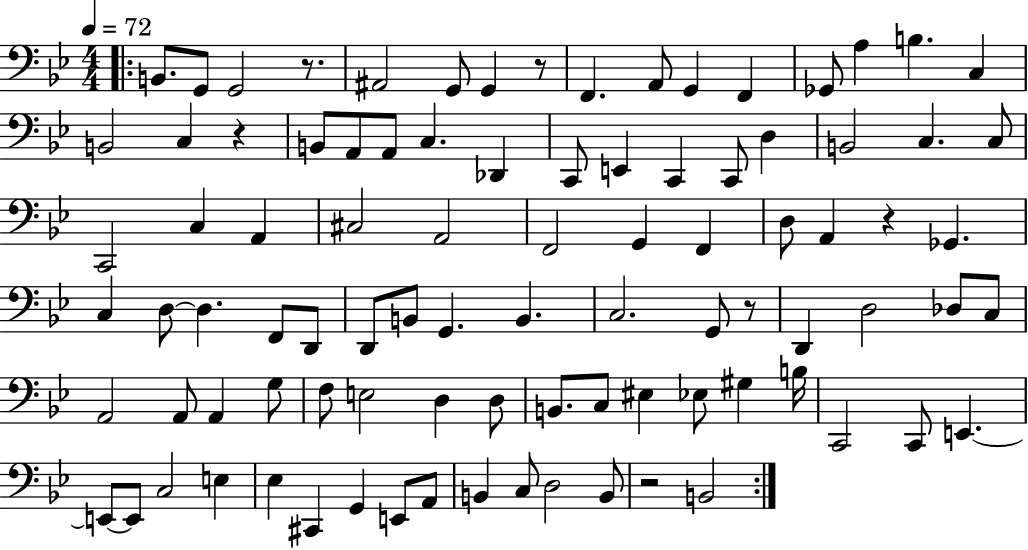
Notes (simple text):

B2/e. G2/e G2/h R/e. A#2/h G2/e G2/q R/e F2/q. A2/e G2/q F2/q Gb2/e A3/q B3/q. C3/q B2/h C3/q R/q B2/e A2/e A2/e C3/q. Db2/q C2/e E2/q C2/q C2/e D3/q B2/h C3/q. C3/e C2/h C3/q A2/q C#3/h A2/h F2/h G2/q F2/q D3/e A2/q R/q Gb2/q. C3/q D3/e D3/q. F2/e D2/e D2/e B2/e G2/q. B2/q. C3/h. G2/e R/e D2/q D3/h Db3/e C3/e A2/h A2/e A2/q G3/e F3/e E3/h D3/q D3/e B2/e. C3/e E#3/q Eb3/e G#3/q B3/s C2/h C2/e E2/q. E2/e E2/e C3/h E3/q Eb3/q C#2/q G2/q E2/e A2/e B2/q C3/e D3/h B2/e R/h B2/h